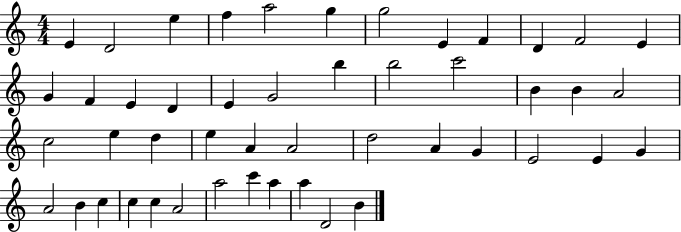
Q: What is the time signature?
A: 4/4